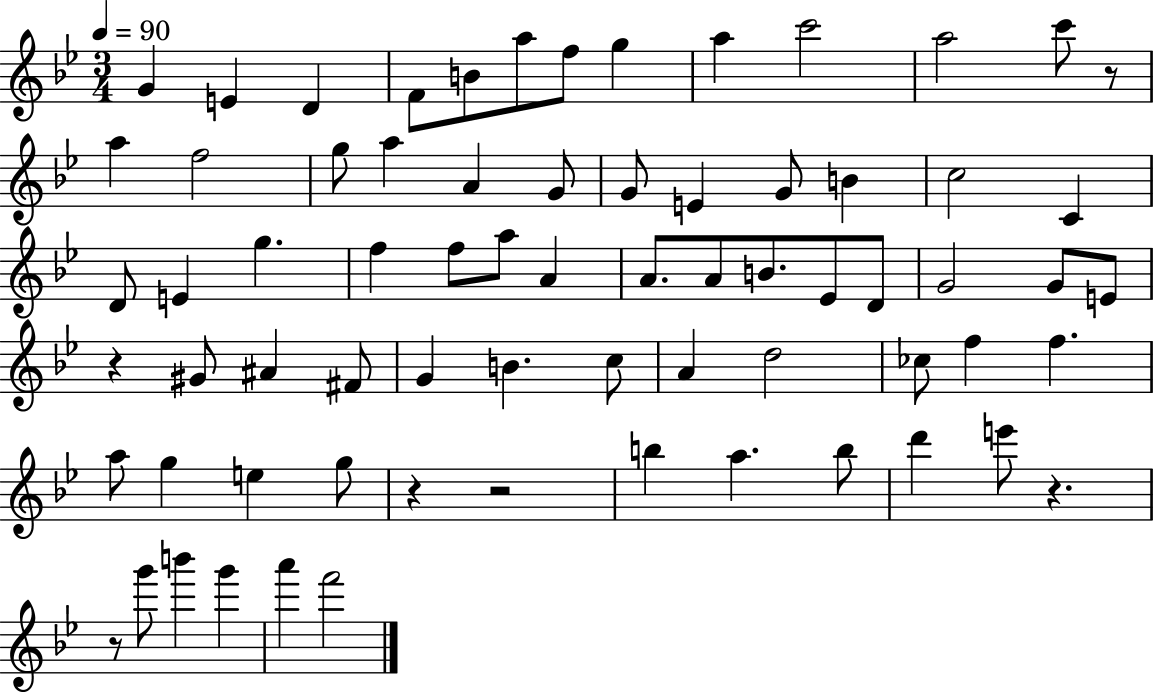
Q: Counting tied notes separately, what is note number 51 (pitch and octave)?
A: A5